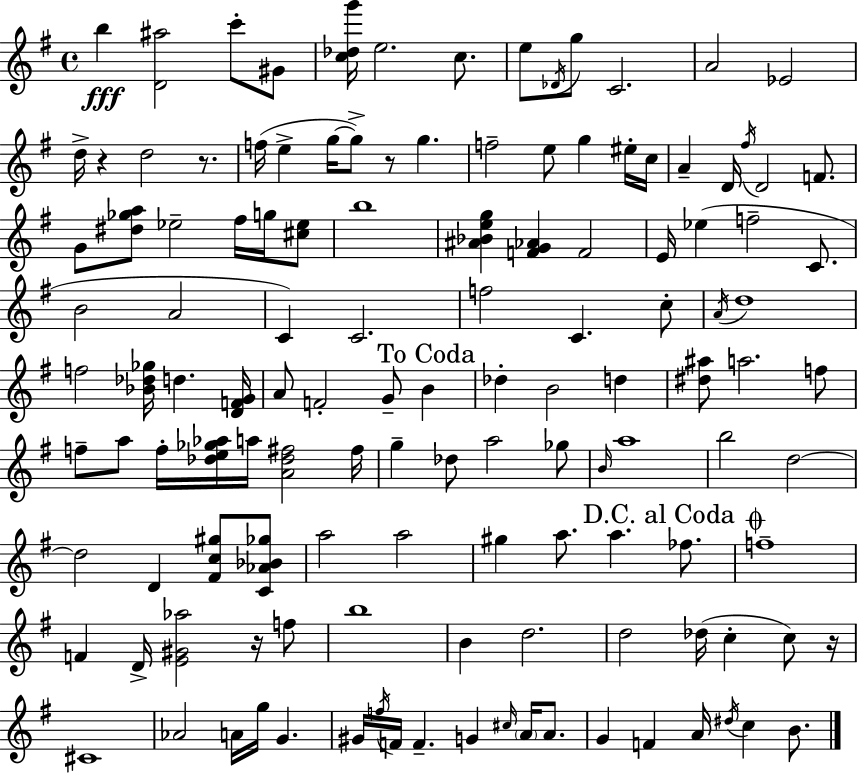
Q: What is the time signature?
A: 4/4